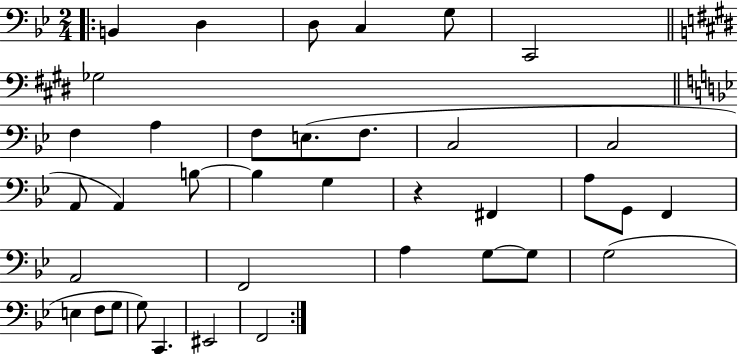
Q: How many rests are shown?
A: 1